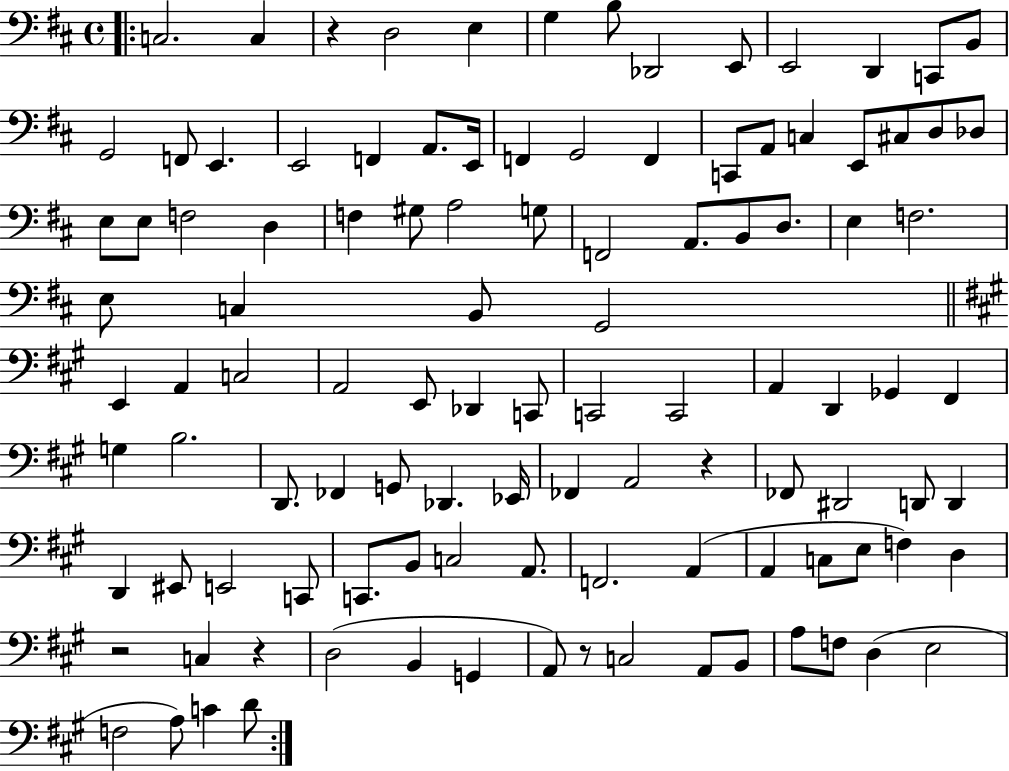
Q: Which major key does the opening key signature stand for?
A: D major